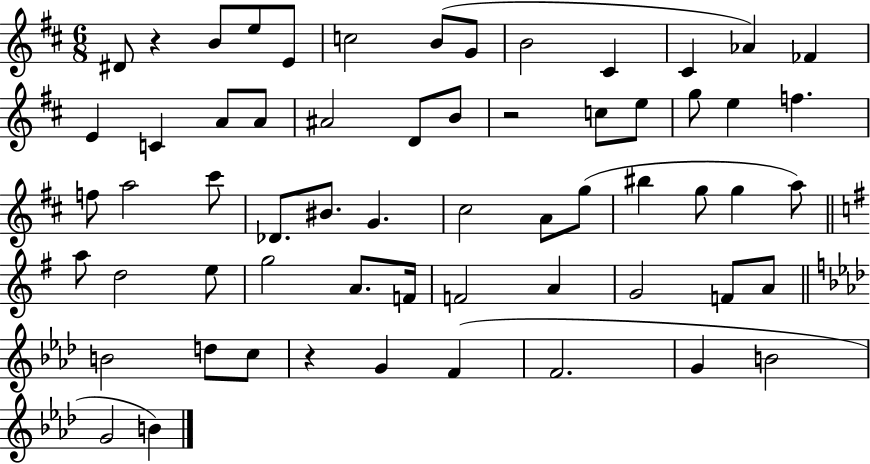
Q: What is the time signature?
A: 6/8